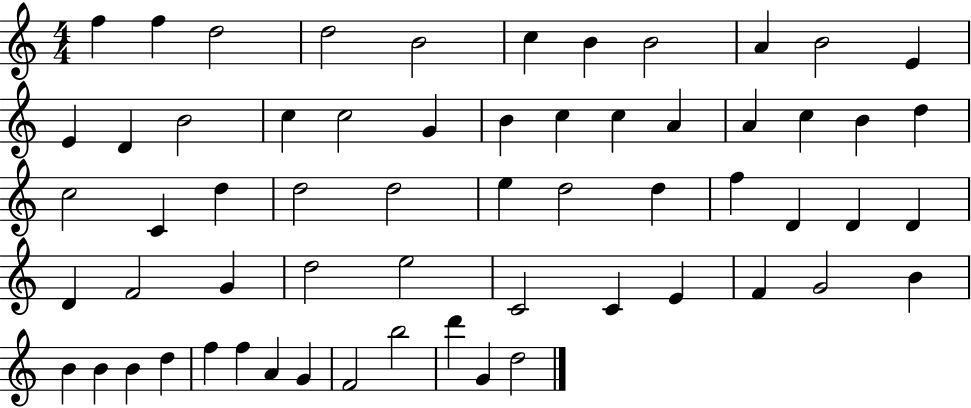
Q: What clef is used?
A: treble